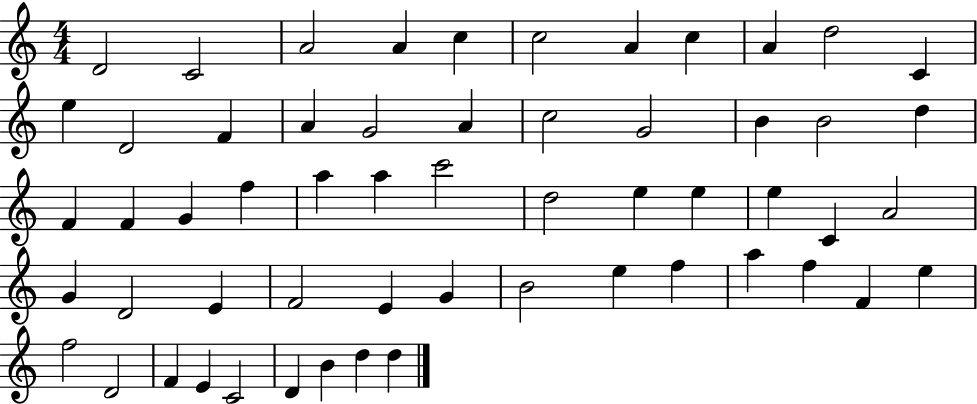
D4/h C4/h A4/h A4/q C5/q C5/h A4/q C5/q A4/q D5/h C4/q E5/q D4/h F4/q A4/q G4/h A4/q C5/h G4/h B4/q B4/h D5/q F4/q F4/q G4/q F5/q A5/q A5/q C6/h D5/h E5/q E5/q E5/q C4/q A4/h G4/q D4/h E4/q F4/h E4/q G4/q B4/h E5/q F5/q A5/q F5/q F4/q E5/q F5/h D4/h F4/q E4/q C4/h D4/q B4/q D5/q D5/q